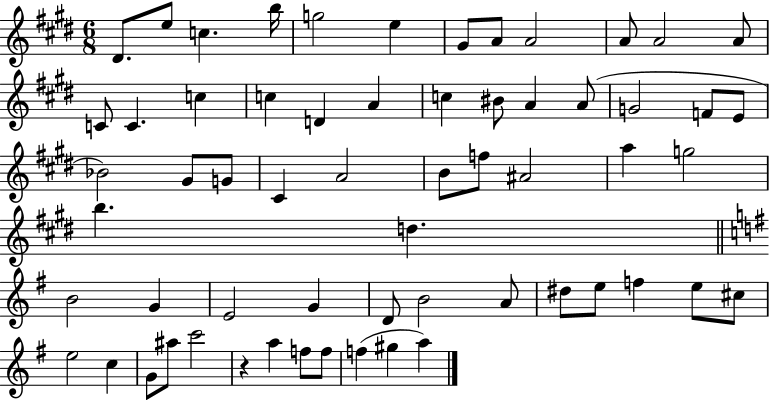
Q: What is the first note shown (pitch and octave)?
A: D#4